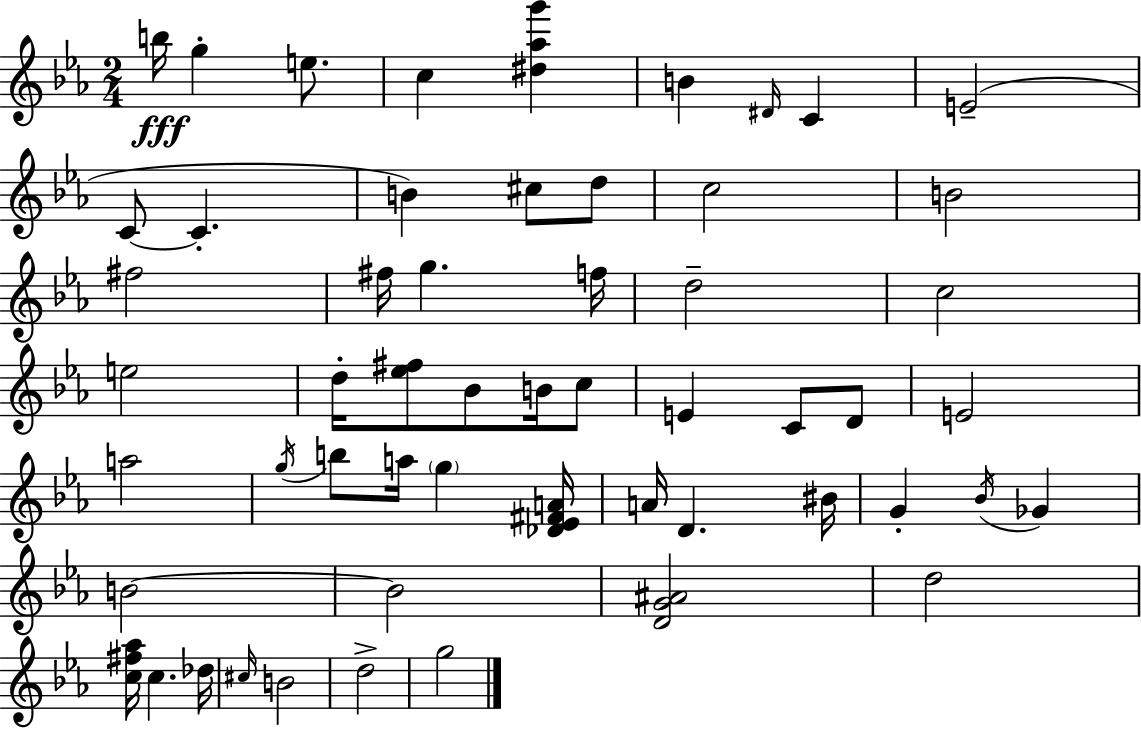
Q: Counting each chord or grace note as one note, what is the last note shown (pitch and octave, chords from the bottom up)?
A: G5